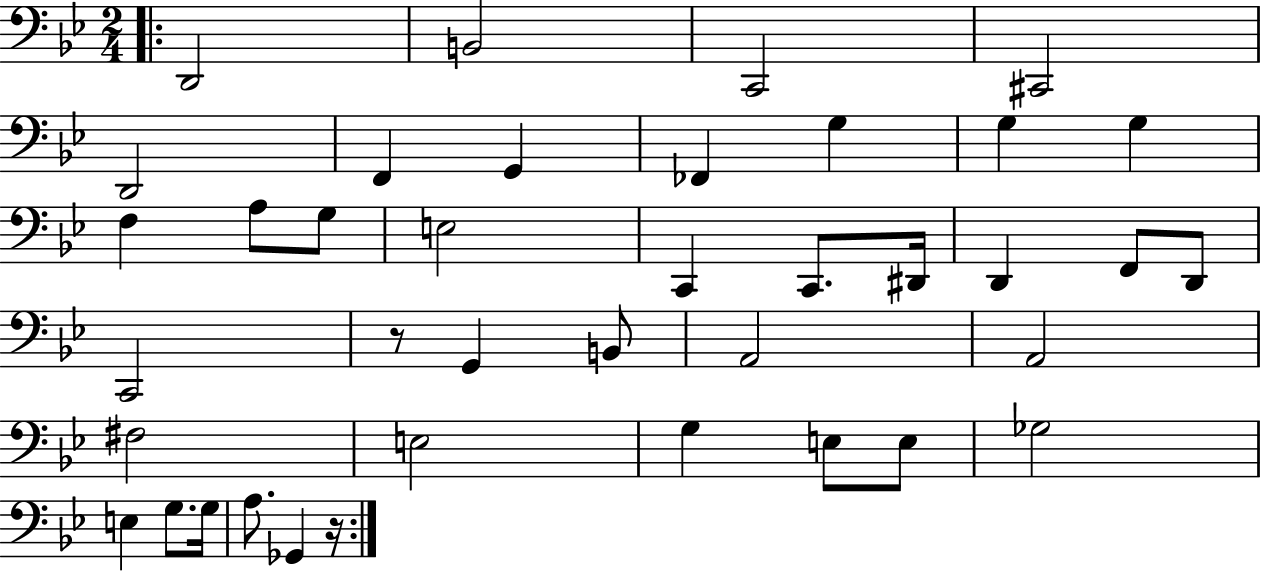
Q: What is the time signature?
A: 2/4